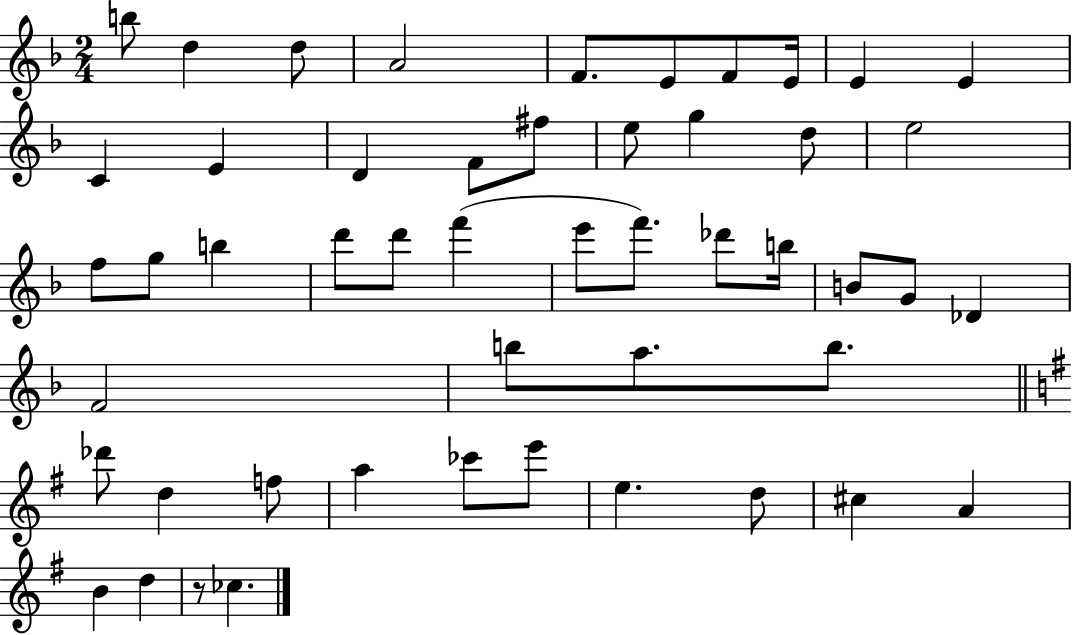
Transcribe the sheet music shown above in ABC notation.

X:1
T:
M:2/4
L:1/8
K:F
=b d2 d | A4 | F3/2 E F E/2 | E2 E2 |
C2 E2 | D2 F ^f | e g2 d | e4 |
f g =b2 | d' d' (f'2 | e' f'3/2) _d' =b/2 | =B G _D2 |
F4 | =b a3/2 =b3/2 ||
K:Em
_d' =d2 =f | a2 _c' e' | e3 d | ^c2 A2 |
B2 d2 | z _c3 |]